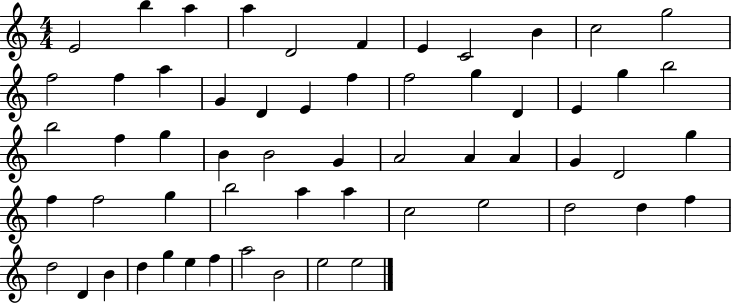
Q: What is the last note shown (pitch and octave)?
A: E5